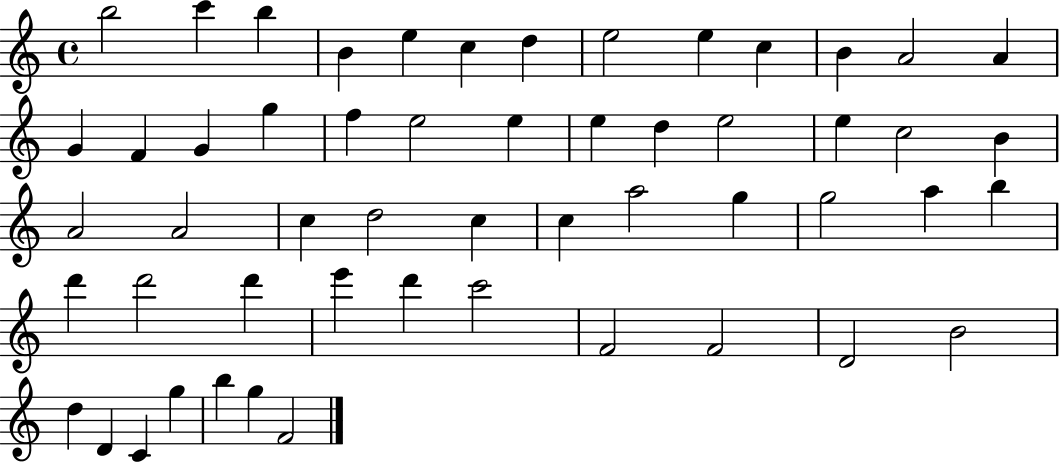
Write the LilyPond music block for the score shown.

{
  \clef treble
  \time 4/4
  \defaultTimeSignature
  \key c \major
  b''2 c'''4 b''4 | b'4 e''4 c''4 d''4 | e''2 e''4 c''4 | b'4 a'2 a'4 | \break g'4 f'4 g'4 g''4 | f''4 e''2 e''4 | e''4 d''4 e''2 | e''4 c''2 b'4 | \break a'2 a'2 | c''4 d''2 c''4 | c''4 a''2 g''4 | g''2 a''4 b''4 | \break d'''4 d'''2 d'''4 | e'''4 d'''4 c'''2 | f'2 f'2 | d'2 b'2 | \break d''4 d'4 c'4 g''4 | b''4 g''4 f'2 | \bar "|."
}